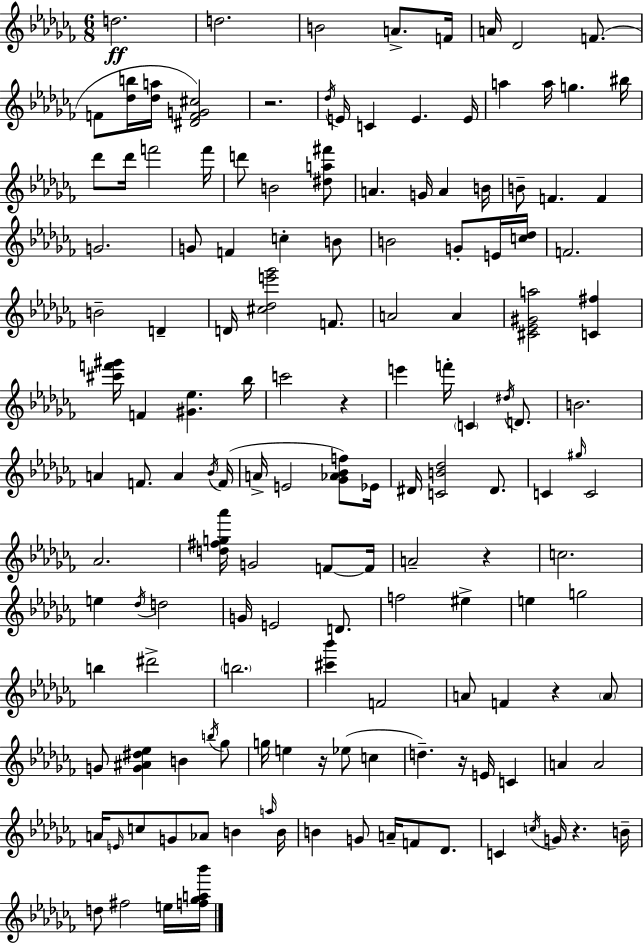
{
  \clef treble
  \numericTimeSignature
  \time 6/8
  \key aes \minor
  d''2.\ff | d''2. | b'2 a'8.-> f'16 | a'16 des'2 f'8.( | \break f'8 <des'' b''>16 <des'' a''>16 <dis' f' g' cis''>2) | r2. | \acciaccatura { des''16 } e'16 c'4 e'4. e'16 | a''4 a''16 g''4. bis''16 | \break des'''8 des'''16 f'''2 f'''16 | d'''8 b'2 <dis'' a'' fis'''>8 | a'4. g'16 a'4 b'16 | b'8-- f'4. f'4 | \break g'2. | g'8 f'4 c''4-. b'8 | b'2 g'8-. e'16 <c'' des''>16 | f'2. | \break b'2-- d'4-- | d'16 <cis'' des'' e''' ges'''>2 f'8. | a'2 a'4 | <cis' ees' gis' a''>2 <c' fis''>4 | \break <cis''' f''' gis'''>16 f'4 <gis' ees''>4. bes''16 | c'''2 r4 | e'''4 f'''16-. \parenthesize c'4 \acciaccatura { dis''16 } d'8. | b'2. | \break a'4 f'8. a'4 \acciaccatura { bes'16 } f'16( | a'16-> e'2 <ges' aes' bes' f''>8) ees'16 | dis'16 <c' b' des''>2 dis'8. | c'4 \grace { gis''16 } c'2 | \break aes'2. | <d'' fis'' g'' aes'''>16 g'2 f'8~ f'16 | a'2-- r4 | c''2. | \break e''4 \acciaccatura { des''16 } d''2 | g'16 e'2 d'8. | f''2 eis''4-> | e''4 g''2 | \break b''4 dis'''2-> | \parenthesize b''2. | <cis''' bes'''>4 f'2 | a'8 f'4 r4 \parenthesize a'8 | \break g'8 <g' ais' dis'' ees''>4 b'4 \acciaccatura { b''16 } ges''8 | g''16 e''4 r16 ees''8( c''4 | d''4.--) r16 e'16 c'4 | a'4 a'2 | \break a'16 \grace { e'16 } c''8 g'8 aes'8 b'4 \grace { a''16 } b'16 | b'4 g'8 a'16-- f'8 des'8. | c'4 \acciaccatura { c''16 } g'16 r4. b'16-- | d''8 fis''2 e''16 <f'' ges'' a'' bes'''>16 | \break \bar "|."
}